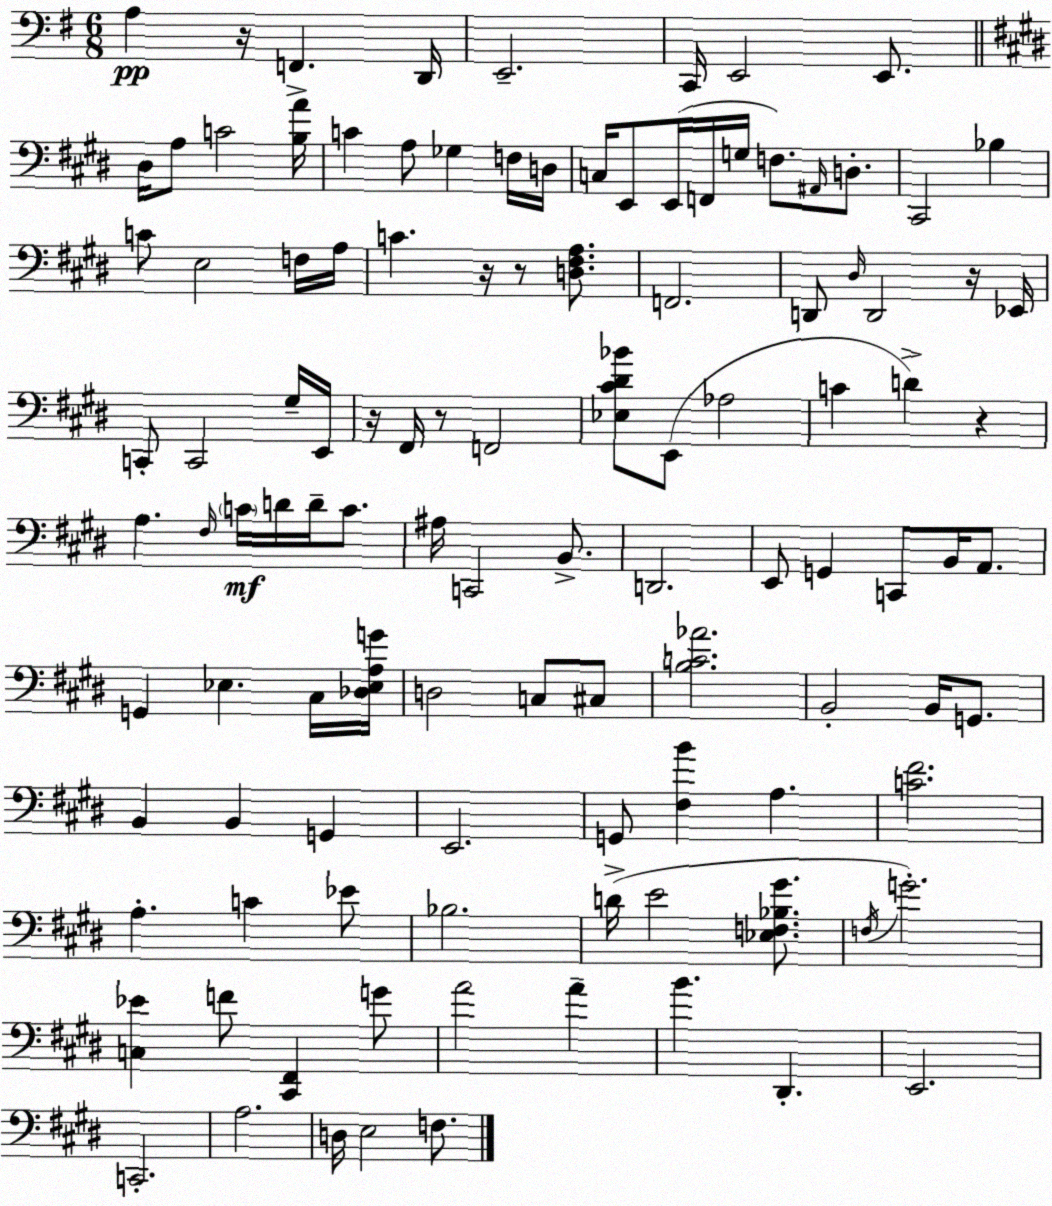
X:1
T:
M:6/8
L:1/8
K:Em clef=bass
!pp!A,2 z/2 !accent!=F,,3 D,,/2 | !tenuto!E,,6 | C,,/2 E,,4 E,,3/2 ||
K:E clef=bass
D,/2 A, =C4 [B,A]/2 | =C2 A, _G,2 =F,/2 =D,/2 | =C,/2 E,, (E,,/2 =F,,/2 =G,/2 =F,3/2) {^A,,/2} .=D,3/2 | C,,4 _B,2 |
=C E,4 =F,/2 A,/2 | =C3 z/2 z [=D,F,A,]3/2 | =F,,6 | =D,, {^D,/2} =D,,4 z/2 _E,,/2 |
.=C,, =C,,4 !tenuto!G,/2 E,,/2 | z/2 F,,/2 z =F,,4 | [_E,CD_B] (=E,, _A,4 | =C2 !accent!=D2) z2 |
A,3 {F,/2} !mf!=C/2 =D/2 !tenuto!=D/2 =C3/2 | ^A,/2 =C,,4 !accent!B,,3/2 | =D,,6 | E,, =G,,2 =C,, B,,/2 A,,3/2 |
=G,,2 _E,3 C,/2 [_D,_E,A,=G]/2 | =D,4 =C, ^C, | [B,=C_A]6 | .B,,4 B,,/2 =G,,3/2 |
B,,2 B,,2 =G,,2 | E,,6 | =G,, [F,B]2 A,3 | [=CF]6 |
.A,3 =C2 _E | _B,6 | (!accent!=D/2 E4 [_E,=F,_B,G]3/2 | {/=F,/2} .=G6) |
[=C,_E]2 =F [^C,,^F,,]2 =G | A4 !tenuto!A2 | B3 .D,,3 | E,,6 |
.=C,,6 | A,6 | =D,/2 E,4 =F,3/2 |]